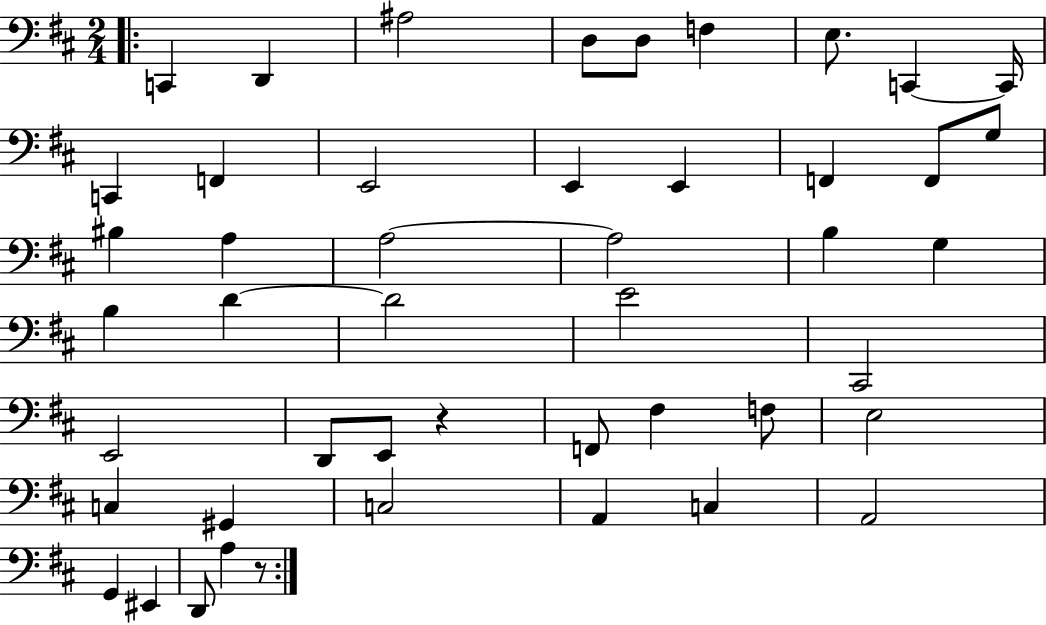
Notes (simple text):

C2/q D2/q A#3/h D3/e D3/e F3/q E3/e. C2/q C2/s C2/q F2/q E2/h E2/q E2/q F2/q F2/e G3/e B#3/q A3/q A3/h A3/h B3/q G3/q B3/q D4/q D4/h E4/h C#2/h E2/h D2/e E2/e R/q F2/e F#3/q F3/e E3/h C3/q G#2/q C3/h A2/q C3/q A2/h G2/q E#2/q D2/e A3/q R/e